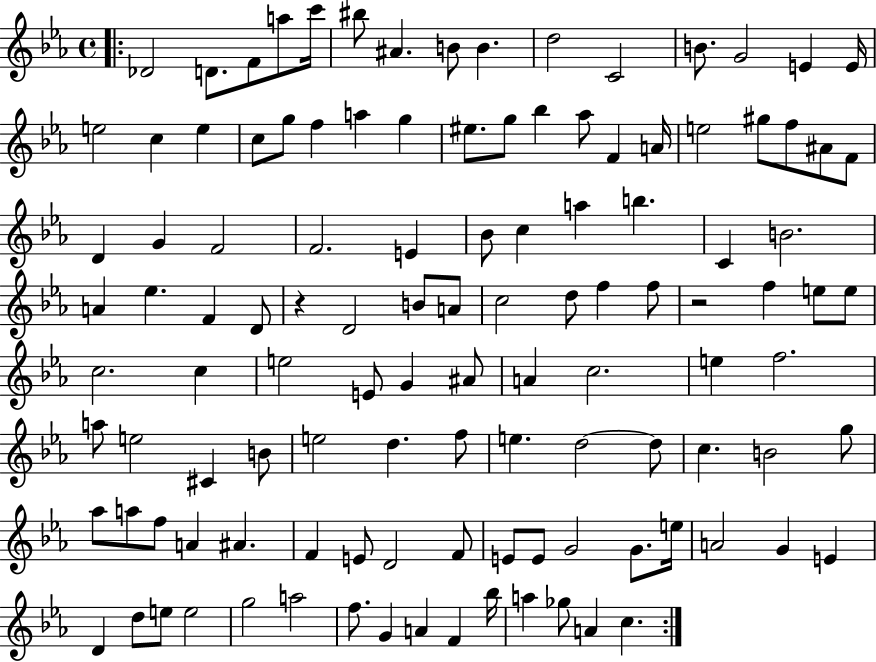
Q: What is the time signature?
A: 4/4